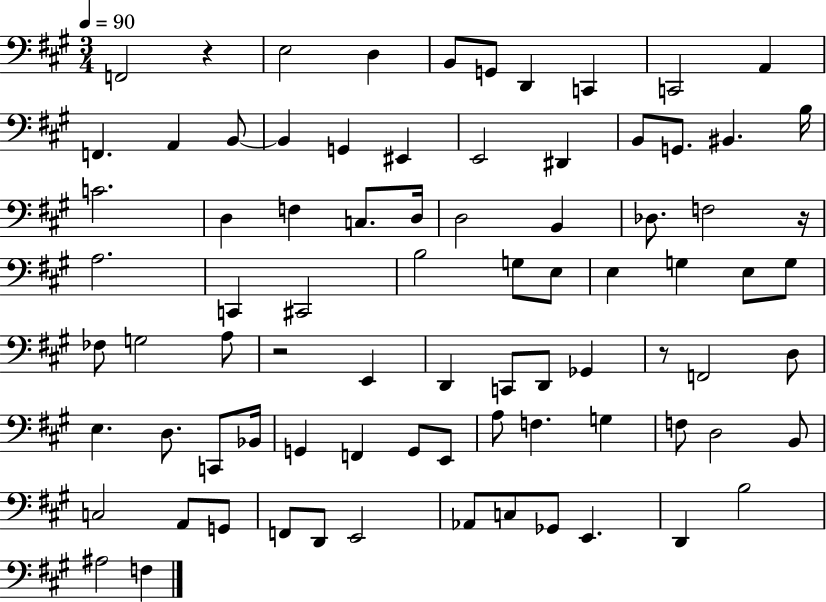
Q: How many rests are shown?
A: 4